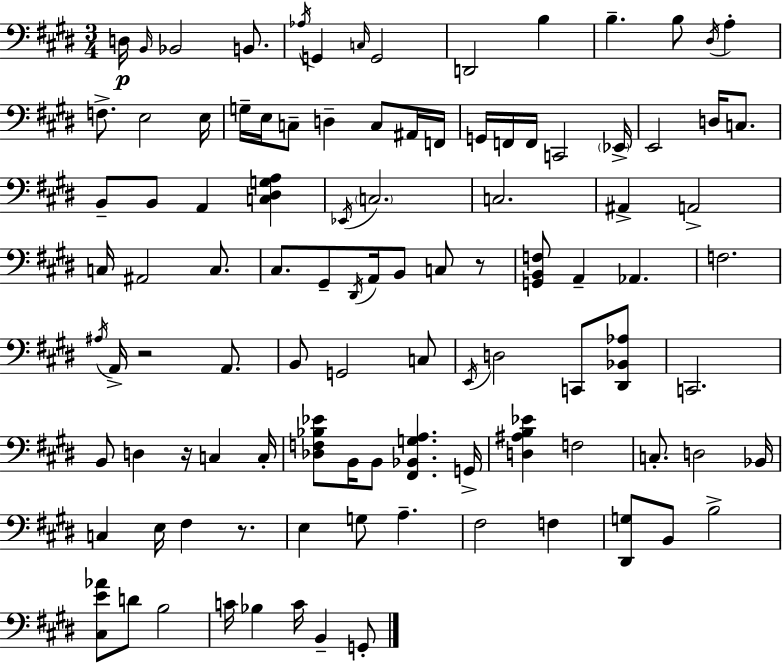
D3/s {B2/s} Bb2/h B2/e. {Ab3/s} G2/q {C3/s} G2/h D2/h B3/q B3/q. B3/e {D#3/s} A3/q F3/e. E3/h E3/s G3/s E3/s C3/e D3/q C3/e A#2/s F2/s G2/s F2/s F2/s C2/h Eb2/s E2/h D3/s C3/e. B2/e B2/e A2/q [C3,D#3,G3,A3]/q {Eb2/s} C3/h. C3/h. A#2/q A2/h C3/s A#2/h C3/e. C#3/e. G#2/e {D#2/s} A2/s B2/e C3/e R/e [G2,B2,F3]/e A2/q Ab2/q. F3/h. {A#3/s} A2/s R/h A2/e. B2/e G2/h C3/e {E2/s} D3/h C2/e [D#2,Bb2,Ab3]/e C2/h. B2/e D3/q R/s C3/q C3/s [Db3,F3,Bb3,Eb4]/e B2/s B2/e [F#2,Bb2,G3,A3]/q. G2/s [D3,A#3,B3,Eb4]/q F3/h C3/e. D3/h Bb2/s C3/q E3/s F#3/q R/e. E3/q G3/e A3/q. F#3/h F3/q [D#2,G3]/e B2/e B3/h [C#3,E4,Ab4]/e D4/e B3/h C4/s Bb3/q C4/s B2/q G2/e